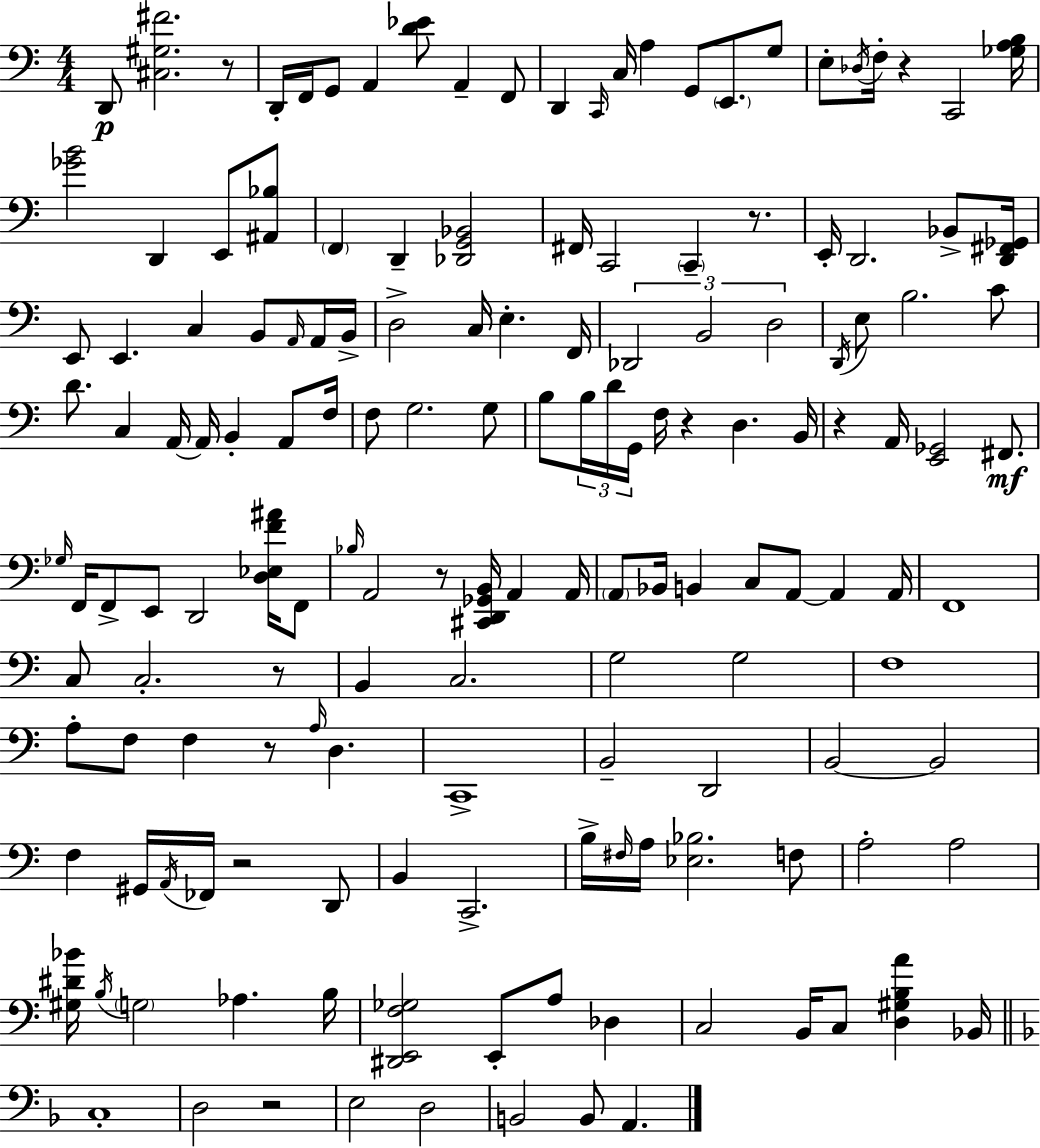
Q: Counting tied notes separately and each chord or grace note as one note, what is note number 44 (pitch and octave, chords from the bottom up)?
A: C3